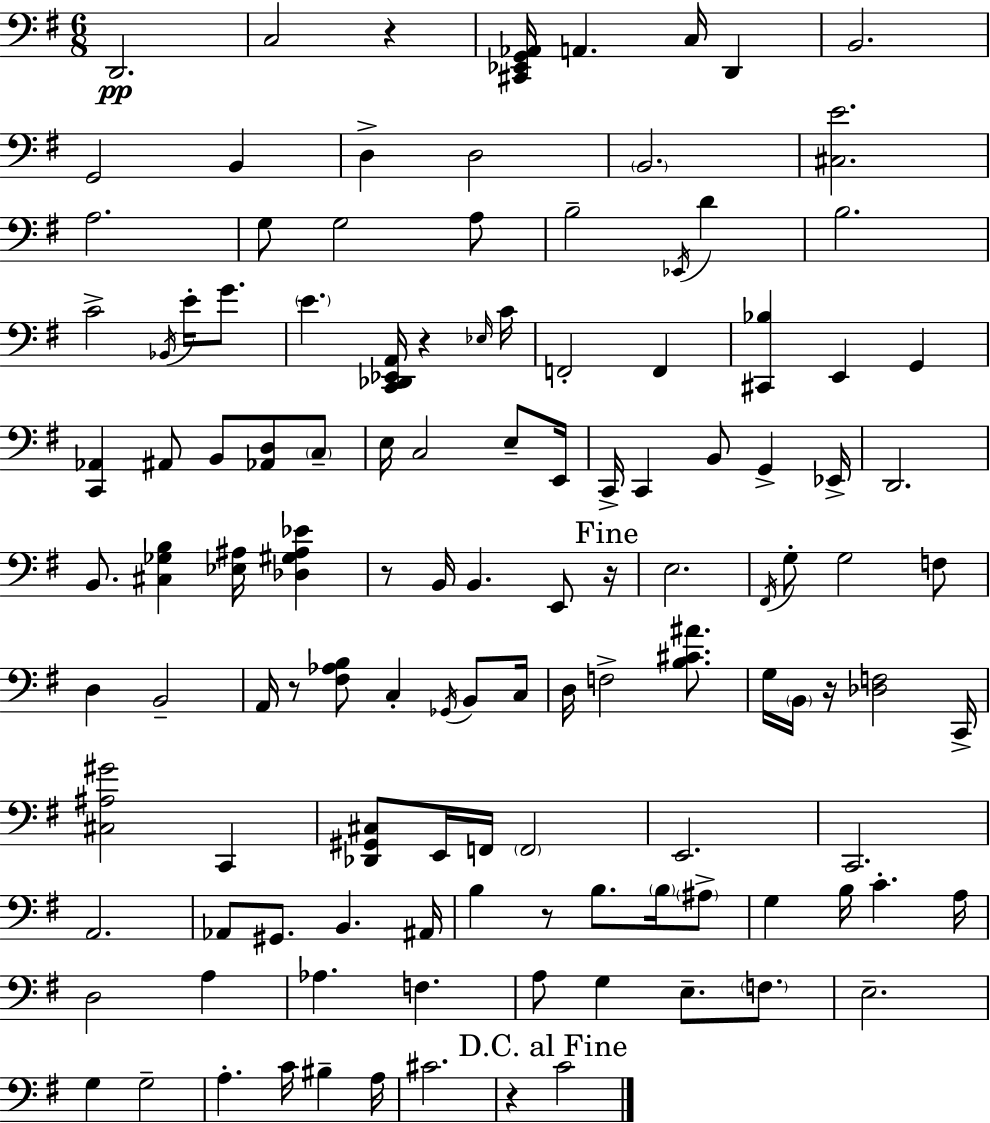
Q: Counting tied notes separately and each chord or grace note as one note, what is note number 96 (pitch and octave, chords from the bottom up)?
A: C4